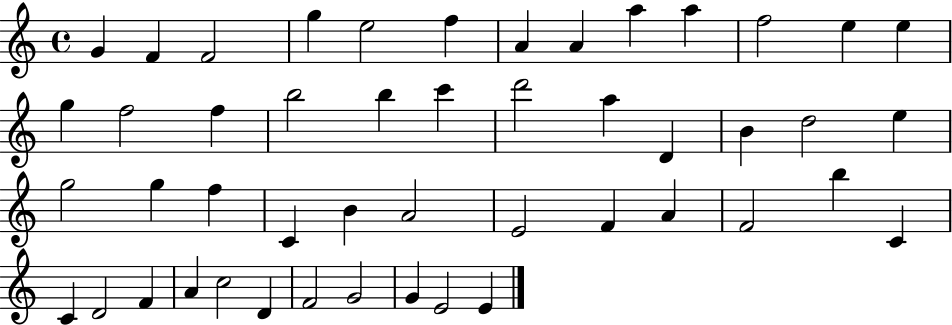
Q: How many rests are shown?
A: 0